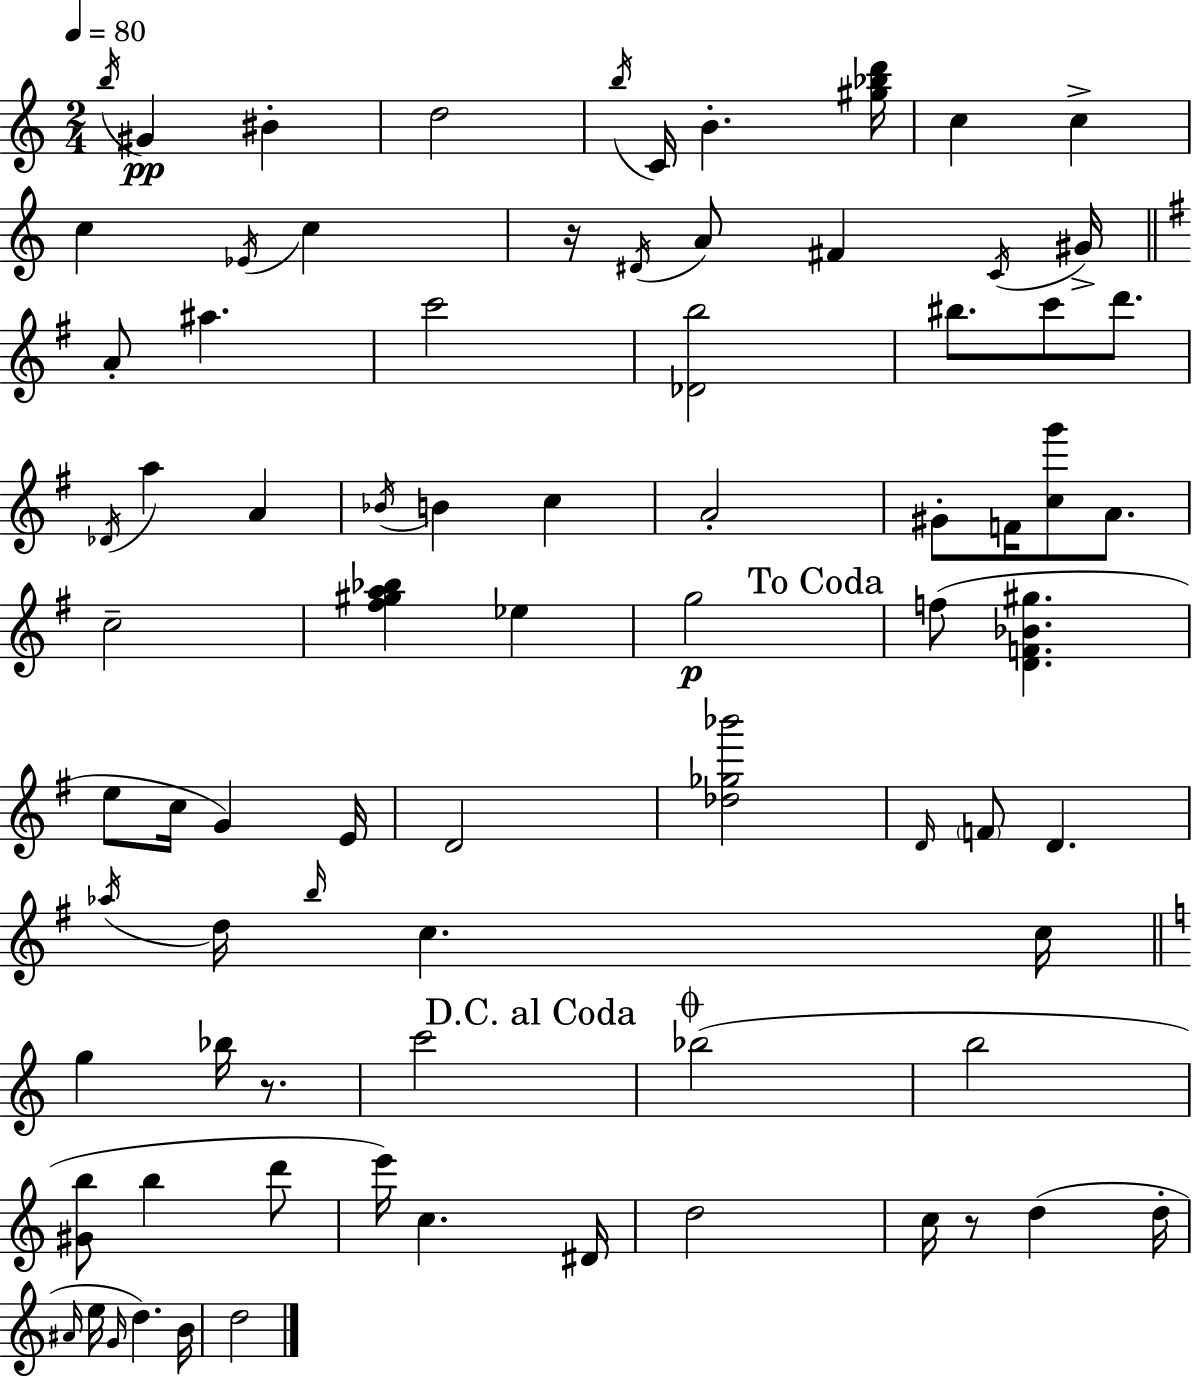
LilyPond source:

{
  \clef treble
  \numericTimeSignature
  \time 2/4
  \key a \minor
  \tempo 4 = 80
  \acciaccatura { b''16 }\pp gis'4 bis'4-. | d''2 | \acciaccatura { b''16 } c'16 b'4.-. <gis'' bes'' d'''>16 | c''4 c''4-> | \break c''4 \acciaccatura { ees'16 } c''4 | r16 \acciaccatura { dis'16 } a'8 fis'4 \acciaccatura { c'16 } gis'16-> | \bar "||" \break \key g \major a'8-. ais''4. | c'''2 | <des' b''>2 | bis''8. c'''8 d'''8. | \break \acciaccatura { des'16 } a''4 a'4 | \acciaccatura { bes'16 } b'4 c''4 | a'2-. | gis'8-. f'16 <c'' g'''>8 a'8. | \break c''2-- | <fis'' gis'' a'' bes''>4 ees''4 | g''2\p | \once \override Score.RehearsalMark.break-visibility = #begin-of-line-invisible \once \override Score.RehearsalMark.self-alignment-X = #RIGHT \mark "To Coda" f''8( <d' f' bes' gis''>4. | \break e''8 c''16 g'4) e'16 | d'2 | <des'' ges'' bes'''>2 | \grace { d'16 } \parenthesize f'8 d'4. | \break \acciaccatura { aes''16 } d''16 \grace { b''16 } c''4. c''16 | \bar "||" \break \key c \major g''4 bes''16 r8. | c'''2 | \once \override Score.RehearsalMark.break-visibility = #begin-of-line-invisible \once \override Score.RehearsalMark.self-alignment-X = #RIGHT \mark "D.C. al Coda" <>^\markup { \musicglyph "scripts.coda" } bes''2( | b''2 | \break <gis' b''>8 b''4 d'''8 | e'''16) c''4. dis'16 | d''2 | c''16 r8 d''4( d''16-. | \break \grace { ais'16 } e''16 \grace { g'16 } d''4.) b'16 | d''2 | \bar "|."
}